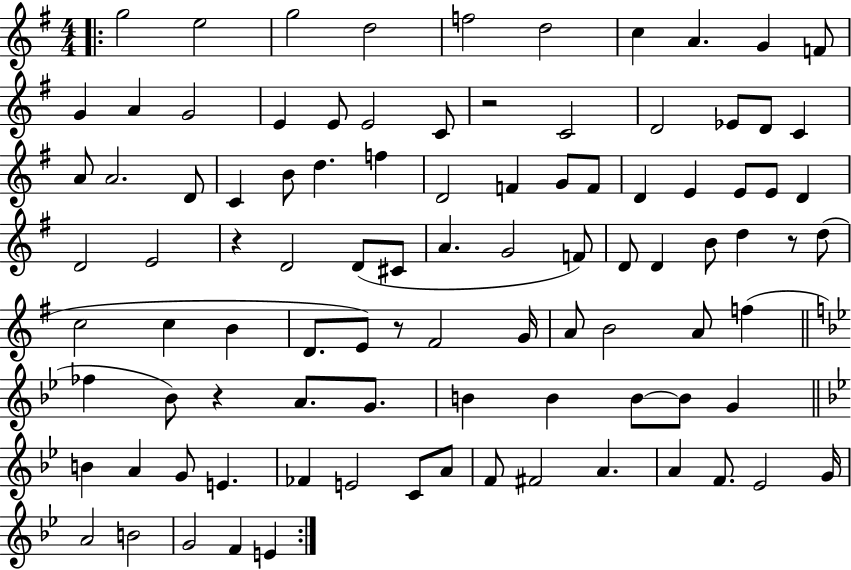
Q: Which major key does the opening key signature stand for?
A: G major